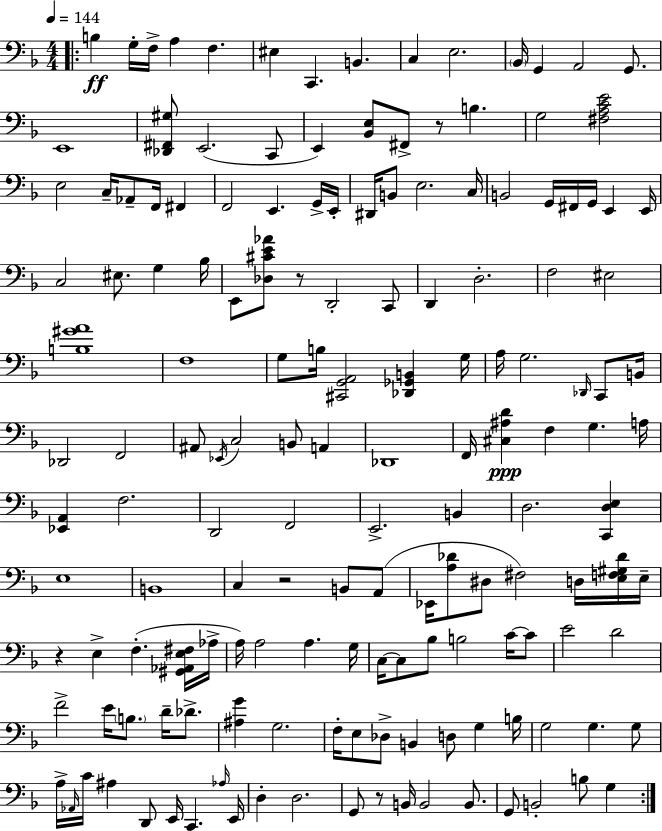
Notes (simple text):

B3/q G3/s F3/s A3/q F3/q. E#3/q C2/q. B2/q. C3/q E3/h. Bb2/s G2/q A2/h G2/e. E2/w [Db2,F#2,G#3]/e E2/h. C2/e E2/q [Bb2,E3]/e F#2/e R/e B3/q. G3/h [F#3,A3,C4,E4]/h E3/h C3/s Ab2/e F2/s F#2/q F2/h E2/q. G2/s E2/s D#2/s B2/e E3/h. C3/s B2/h G2/s F#2/s G2/s E2/q E2/s C3/h E#3/e. G3/q Bb3/s E2/e [Db3,C#4,E4,Ab4]/e R/e D2/h C2/e D2/q D3/h. F3/h E#3/h [B3,G#4,A4]/w F3/w G3/e B3/s [C#2,G2,A2]/h [Db2,Gb2,B2]/q G3/s A3/s G3/h. {Db2/s} C2/e B2/s Db2/h F2/h A#2/e {Eb2/s} C3/h B2/e A2/q Db2/w F2/s [C#3,A#3,D4]/q F3/q G3/q. A3/s [Eb2,A2]/q F3/h. D2/h F2/h E2/h. B2/q D3/h. [C2,D3,E3]/q E3/w B2/w C3/q R/h B2/e A2/e Eb2/s [A3,Db4]/e D#3/e F#3/h D3/s [E3,F3,G#3,Db4]/s E3/s R/q E3/q F3/q. [G#2,Ab2,E3,F#3]/s Ab3/s A3/s A3/h A3/q. G3/s C3/s C3/e Bb3/e B3/h C4/s C4/e E4/h D4/h F4/h E4/s B3/e. D4/s Db4/e. [A#3,G4]/q G3/h. F3/s E3/e Db3/e B2/q D3/e G3/q B3/s G3/h G3/q. G3/e A3/s {Ab2/s} C4/s A#3/q D2/e E2/s C2/q. {Ab3/s} E2/s D3/q D3/h. G2/e R/e B2/s B2/h B2/e. G2/e B2/h B3/e G3/q